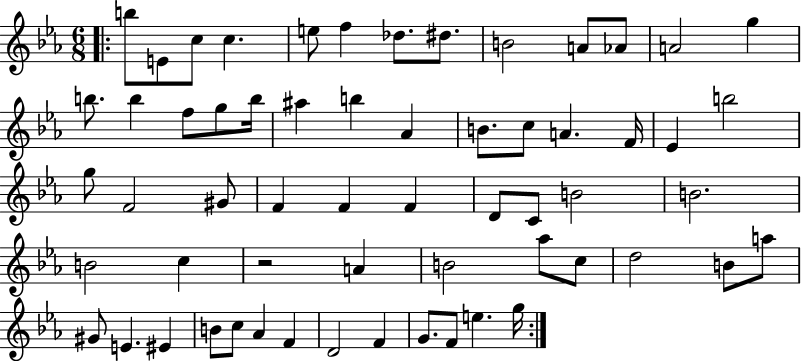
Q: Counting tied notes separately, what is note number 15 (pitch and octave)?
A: B5